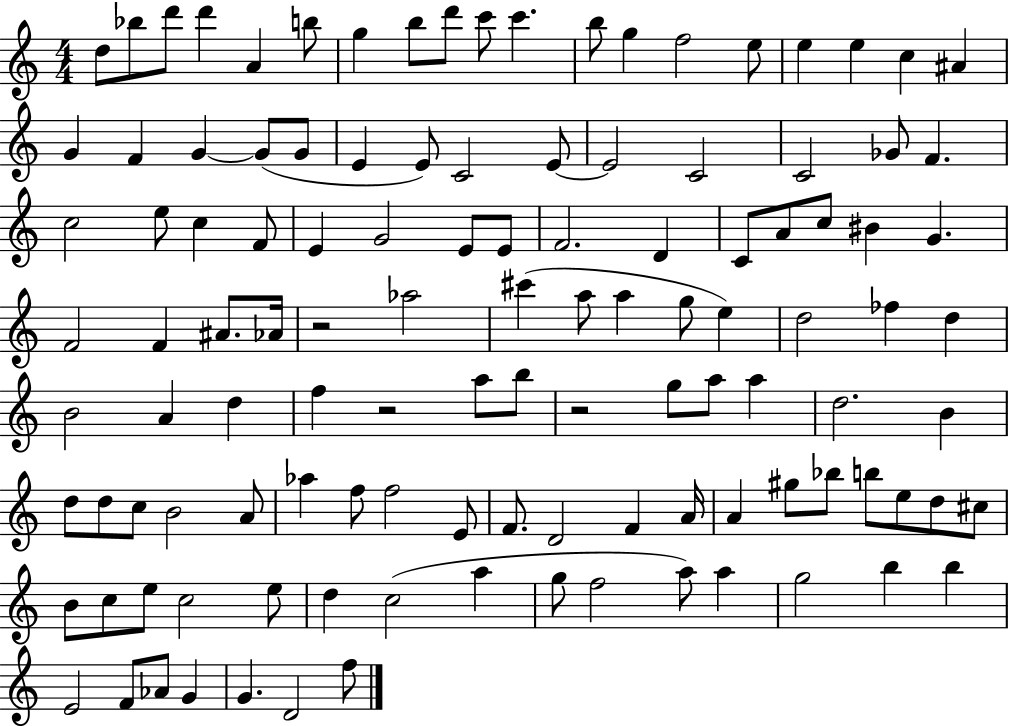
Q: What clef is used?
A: treble